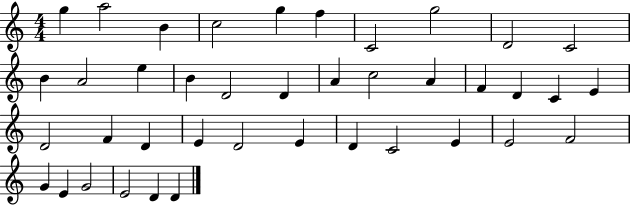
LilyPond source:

{
  \clef treble
  \numericTimeSignature
  \time 4/4
  \key c \major
  g''4 a''2 b'4 | c''2 g''4 f''4 | c'2 g''2 | d'2 c'2 | \break b'4 a'2 e''4 | b'4 d'2 d'4 | a'4 c''2 a'4 | f'4 d'4 c'4 e'4 | \break d'2 f'4 d'4 | e'4 d'2 e'4 | d'4 c'2 e'4 | e'2 f'2 | \break g'4 e'4 g'2 | e'2 d'4 d'4 | \bar "|."
}